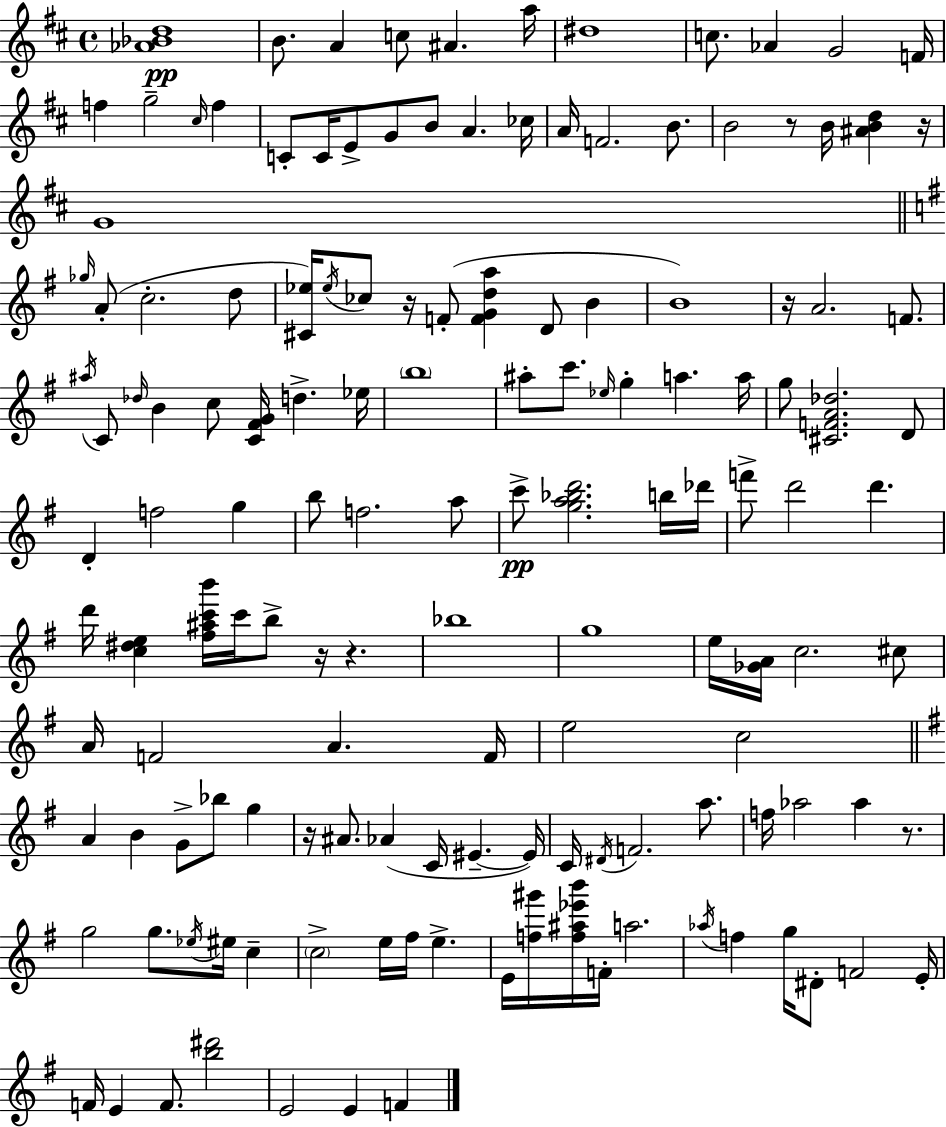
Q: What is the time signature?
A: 4/4